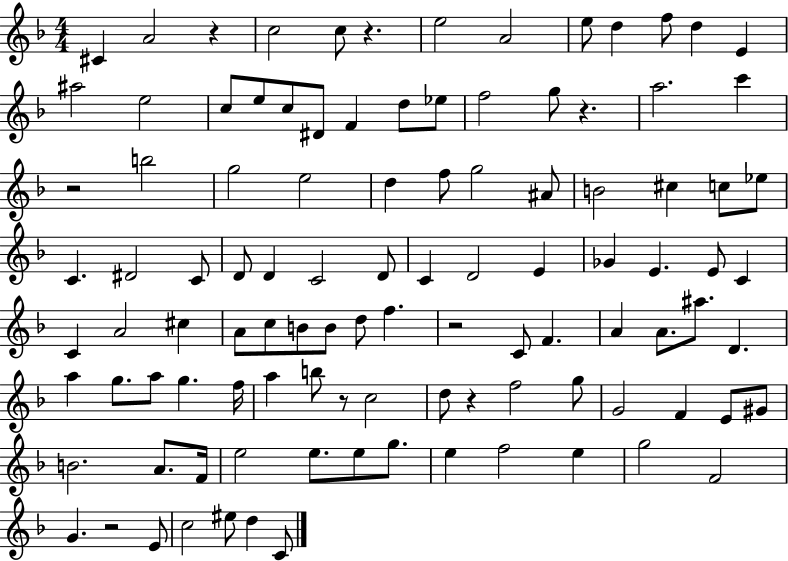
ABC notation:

X:1
T:
M:4/4
L:1/8
K:F
^C2 A4 z2 | c4 c z3 | e4 A4 | e d2 f d2 E2 |
^a4 e4 | c e c ^D F2 =d _e | f4 g z3 | a6 c'2 |
z4 =b4 | g4 e4 | d2 f g4 ^A | =B4 ^c2 =c _e |
C3 ^D4 C | D D2 C4 D | C2 D4 E2 | _G2 E3 E C2 |
C2 A4 ^c2 | A c =B =B d f3 | z4 C F3 | A2 A3/2 ^a3/2 D3 |
a2 g3/2 a g3 f/2 | a2 =b z c4 | d z2 f4 g | G4 F2 E ^G |
=B6 A3/2 F/2 | e4 e3/2 e g3/2 | e2 f4 e2 | g4 F4 |
G3 z4 E | c4 ^e d2 C |]